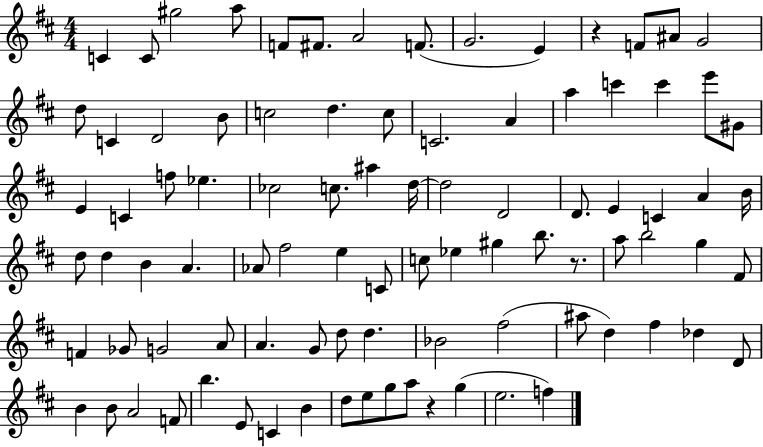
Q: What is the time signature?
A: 4/4